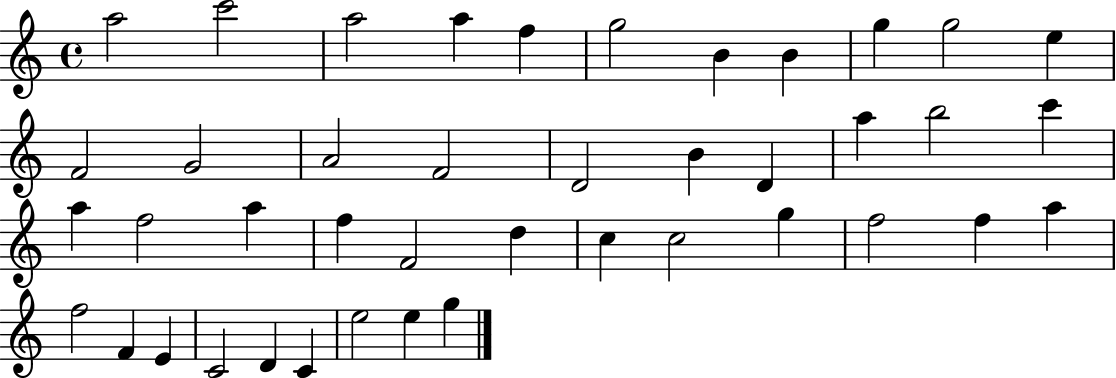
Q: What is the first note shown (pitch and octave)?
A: A5